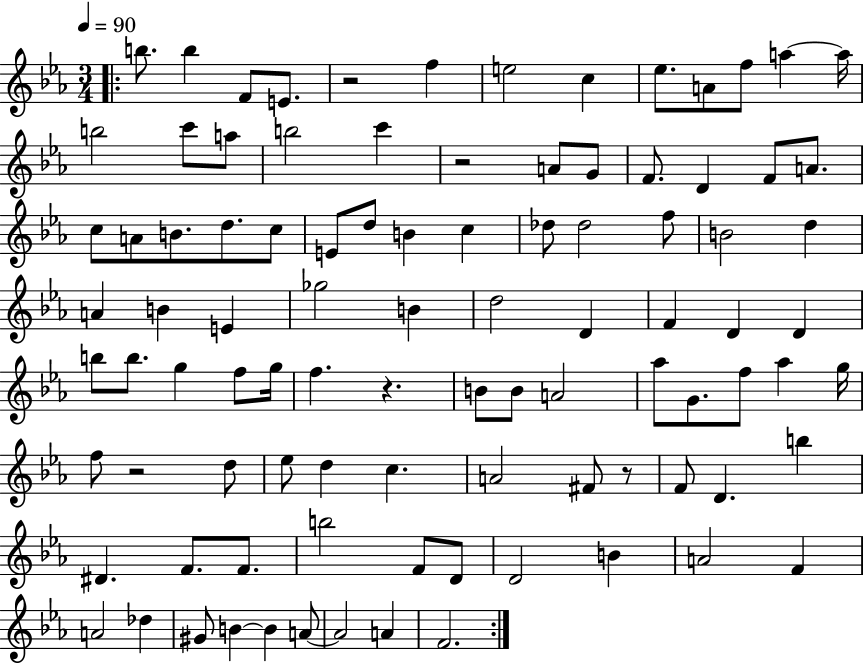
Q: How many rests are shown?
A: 5